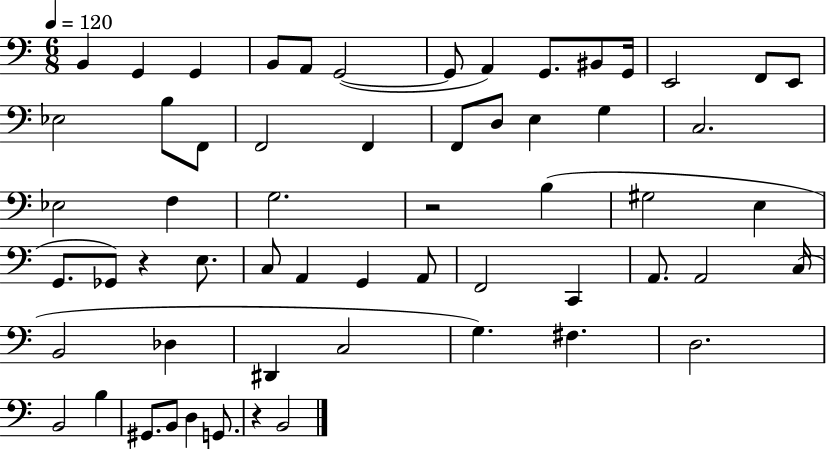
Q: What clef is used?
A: bass